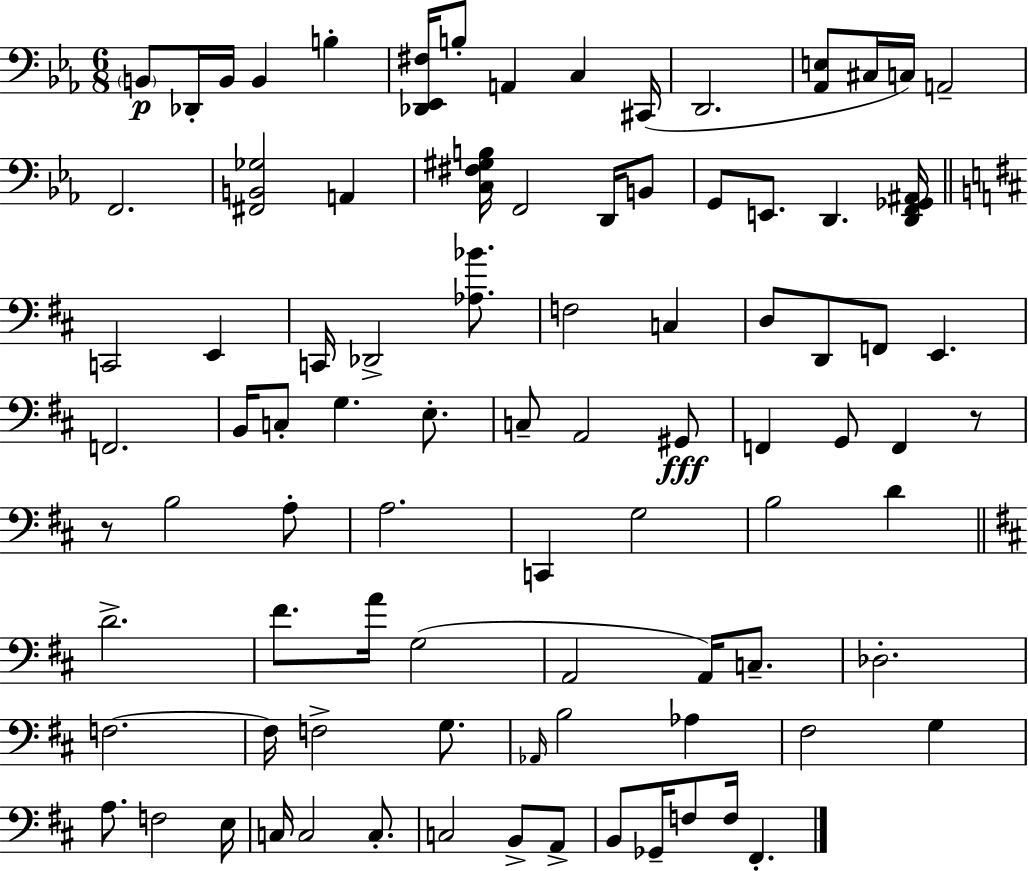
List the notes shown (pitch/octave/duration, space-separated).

B2/e Db2/s B2/s B2/q B3/q [Db2,Eb2,F#3]/s B3/e A2/q C3/q C#2/s D2/h. [Ab2,E3]/e C#3/s C3/s A2/h F2/h. [F#2,B2,Gb3]/h A2/q [C3,F#3,G#3,B3]/s F2/h D2/s B2/e G2/e E2/e. D2/q. [D2,F2,Gb2,A#2]/s C2/h E2/q C2/s Db2/h [Ab3,Bb4]/e. F3/h C3/q D3/e D2/e F2/e E2/q. F2/h. B2/s C3/e G3/q. E3/e. C3/e A2/h G#2/e F2/q G2/e F2/q R/e R/e B3/h A3/e A3/h. C2/q G3/h B3/h D4/q D4/h. F#4/e. A4/s G3/h A2/h A2/s C3/e. Db3/h. F3/h. F3/s F3/h G3/e. {Ab2/s} B3/h Ab3/q F#3/h G3/q A3/e. F3/h E3/s C3/s C3/h C3/e. C3/h B2/e A2/e B2/e Gb2/s F3/e F3/s F#2/q.